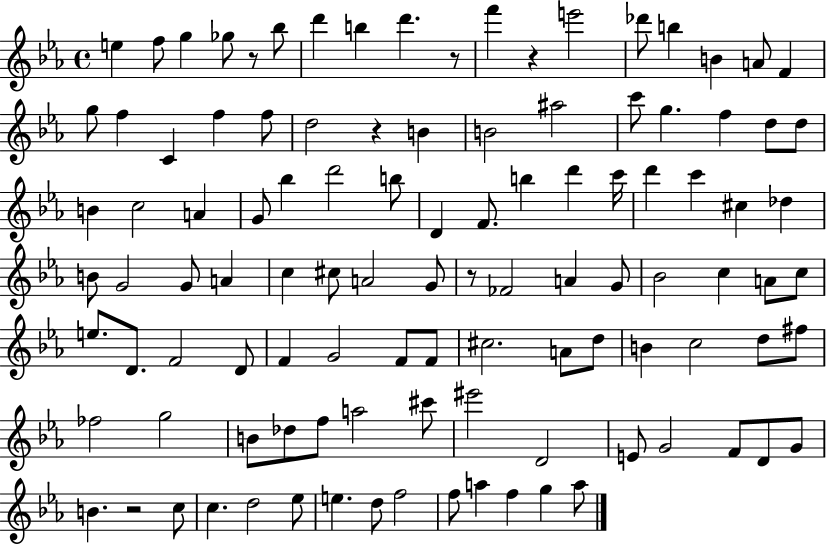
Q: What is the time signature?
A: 4/4